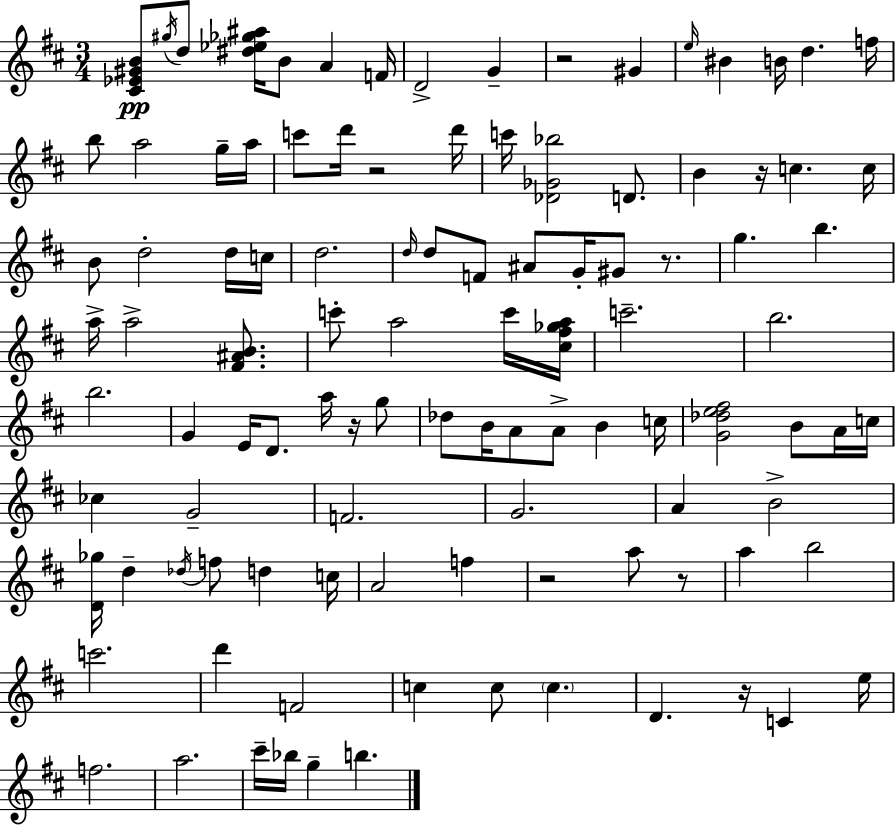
[C#4,Eb4,G#4,B4]/e {G#5/s} D5/e [D#5,Eb5,Gb5,A#5]/s B4/e A4/q F4/s D4/h G4/q R/h G#4/q {E5/s} B#4/q B4/s D5/q. F5/s B5/e A5/h G5/s A5/s C6/e D6/s R/h D6/s C6/s [Db4,Gb4,Bb5]/h D4/e. B4/q R/s C5/q. C5/s B4/e D5/h D5/s C5/s D5/h. {D5/s} D5/e F4/e A#4/e G4/s G#4/e R/e. G5/q. B5/q. A5/s A5/h [F#4,A#4,B4]/e. C6/e A5/h C6/s [C#5,F#5,Gb5,A5]/s C6/h. B5/h. B5/h. G4/q E4/s D4/e. A5/s R/s G5/e Db5/e B4/s A4/e A4/e B4/q C5/s [G4,Db5,E5,F#5]/h B4/e A4/s C5/s Cb5/q G4/h F4/h. G4/h. A4/q B4/h [D4,Gb5]/s D5/q {Db5/s} F5/e D5/q C5/s A4/h F5/q R/h A5/e R/e A5/q B5/h C6/h. D6/q F4/h C5/q C5/e C5/q. D4/q. R/s C4/q E5/s F5/h. A5/h. C#6/s Bb5/s G5/q B5/q.